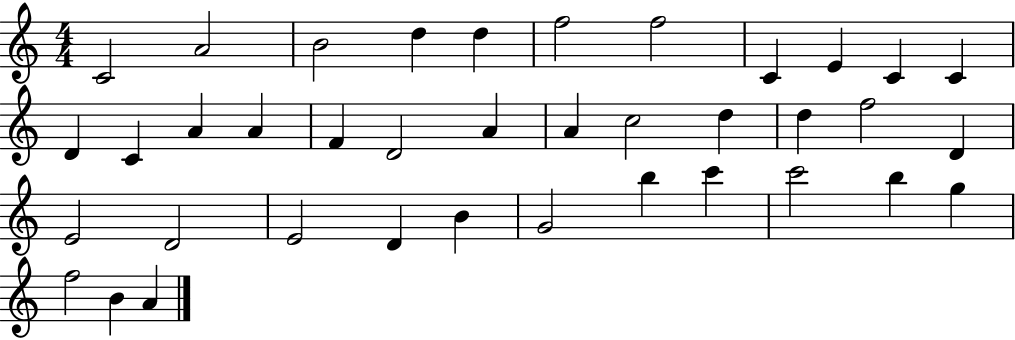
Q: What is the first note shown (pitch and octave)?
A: C4